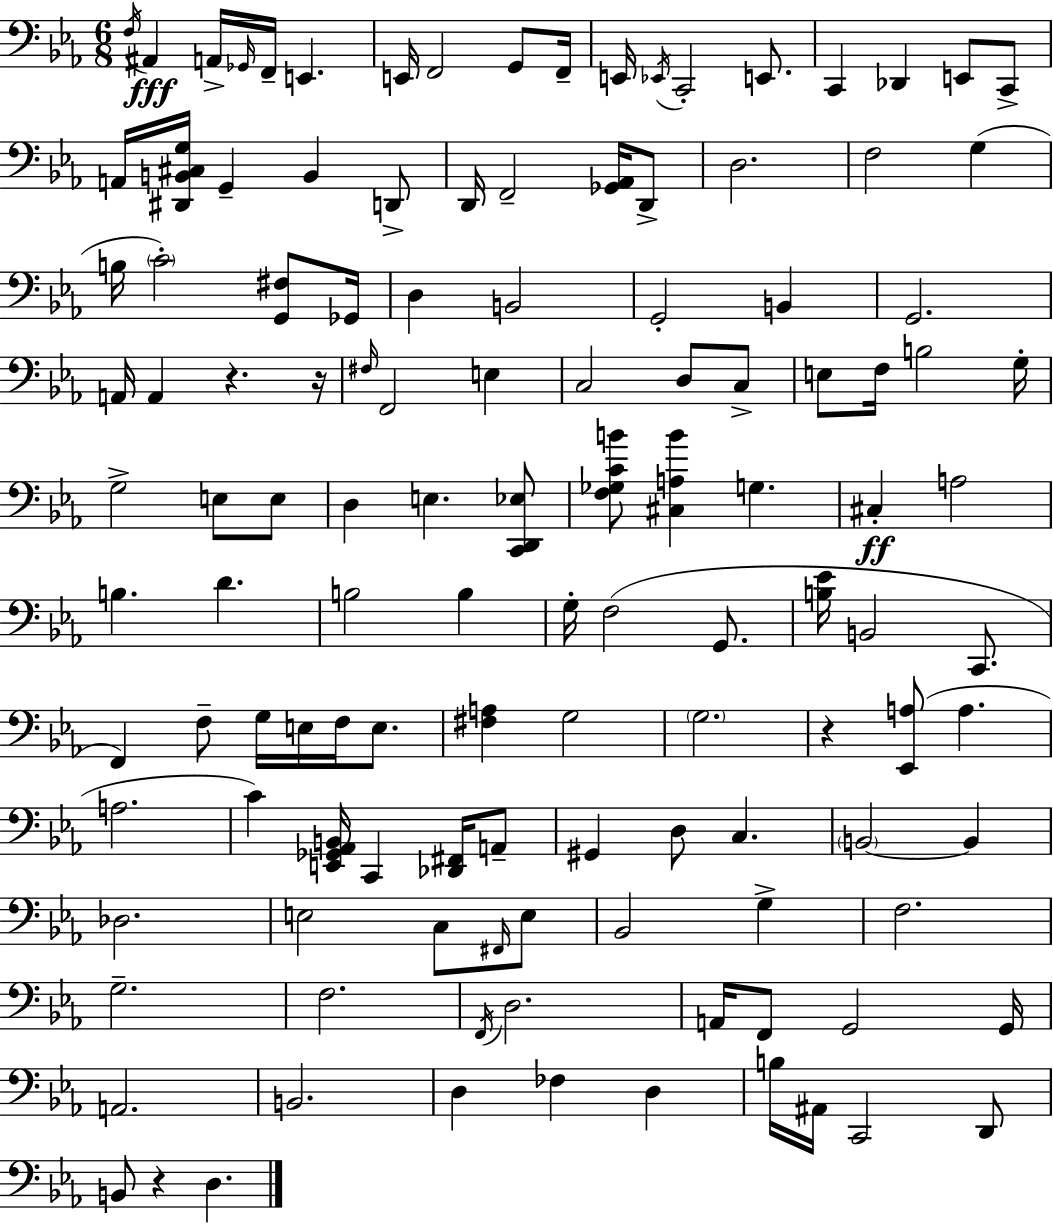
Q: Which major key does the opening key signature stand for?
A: Eb major